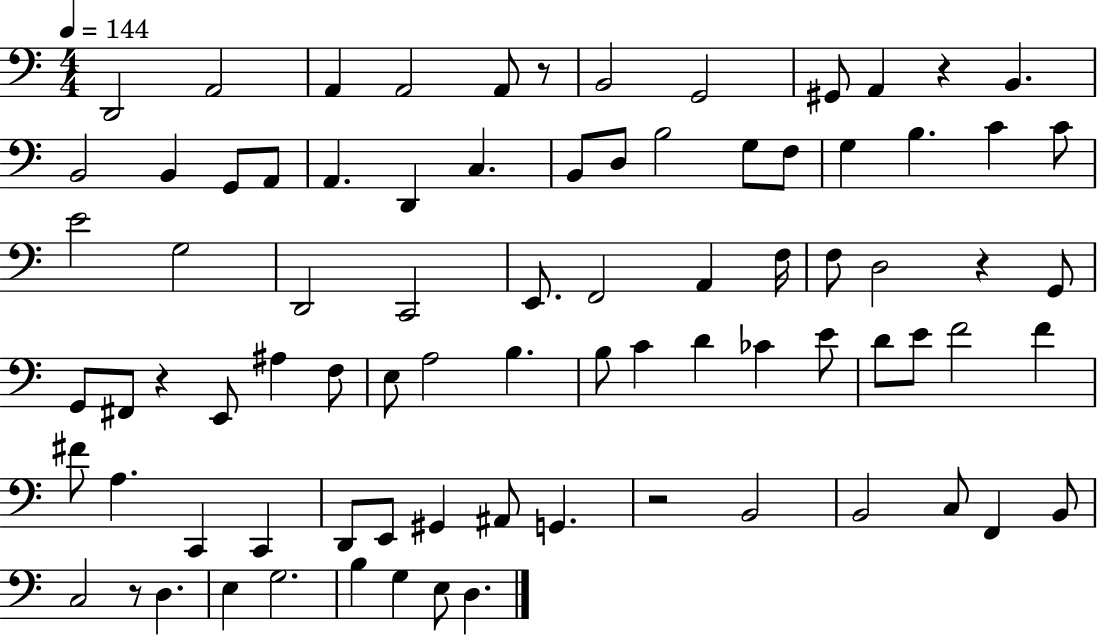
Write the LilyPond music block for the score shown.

{
  \clef bass
  \numericTimeSignature
  \time 4/4
  \key c \major
  \tempo 4 = 144
  d,2 a,2 | a,4 a,2 a,8 r8 | b,2 g,2 | gis,8 a,4 r4 b,4. | \break b,2 b,4 g,8 a,8 | a,4. d,4 c4. | b,8 d8 b2 g8 f8 | g4 b4. c'4 c'8 | \break e'2 g2 | d,2 c,2 | e,8. f,2 a,4 f16 | f8 d2 r4 g,8 | \break g,8 fis,8 r4 e,8 ais4 f8 | e8 a2 b4. | b8 c'4 d'4 ces'4 e'8 | d'8 e'8 f'2 f'4 | \break fis'8 a4. c,4 c,4 | d,8 e,8 gis,4 ais,8 g,4. | r2 b,2 | b,2 c8 f,4 b,8 | \break c2 r8 d4. | e4 g2. | b4 g4 e8 d4. | \bar "|."
}